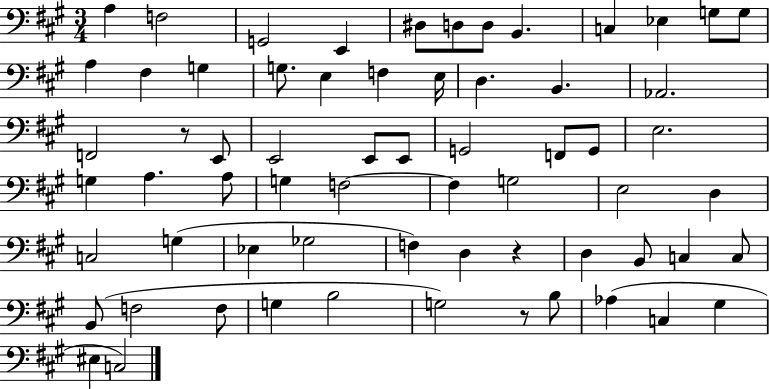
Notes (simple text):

A3/q F3/h G2/h E2/q D#3/e D3/e D3/e B2/q. C3/q Eb3/q G3/e G3/e A3/q F#3/q G3/q G3/e. E3/q F3/q E3/s D3/q. B2/q. Ab2/h. F2/h R/e E2/e E2/h E2/e E2/e G2/h F2/e G2/e E3/h. G3/q A3/q. A3/e G3/q F3/h F3/q G3/h E3/h D3/q C3/h G3/q Eb3/q Gb3/h F3/q D3/q R/q D3/q B2/e C3/q C3/e B2/e F3/h F3/e G3/q B3/h G3/h R/e B3/e Ab3/q C3/q G#3/q E#3/q C3/h